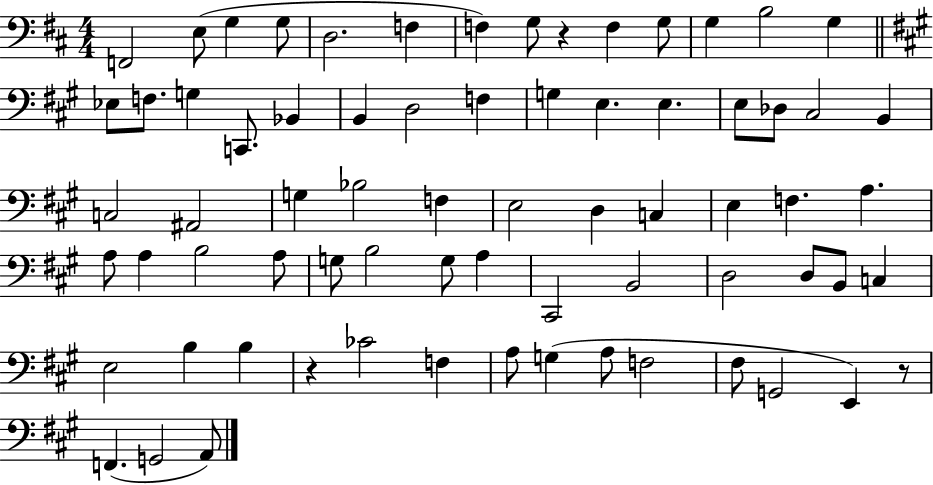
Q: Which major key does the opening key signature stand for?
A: D major